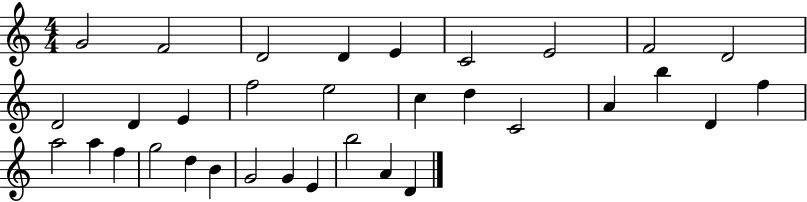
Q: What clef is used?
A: treble